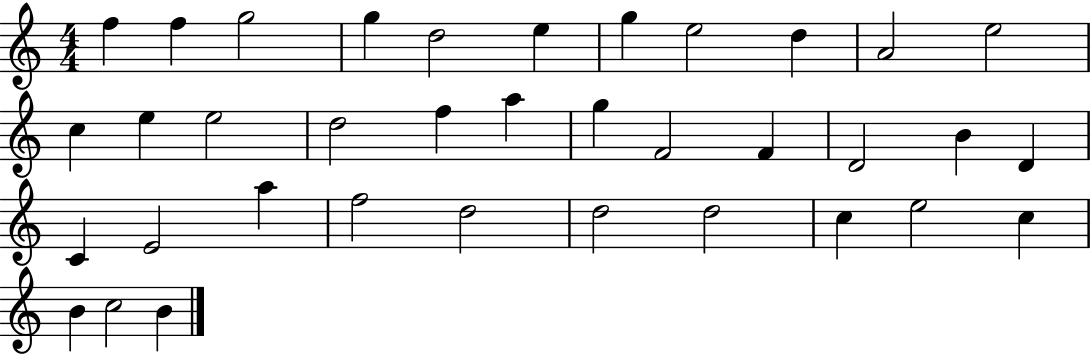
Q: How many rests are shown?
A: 0